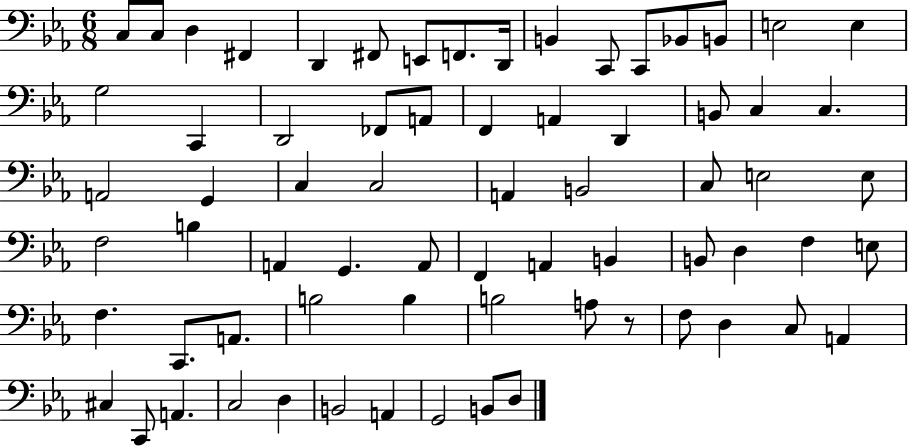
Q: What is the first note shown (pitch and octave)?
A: C3